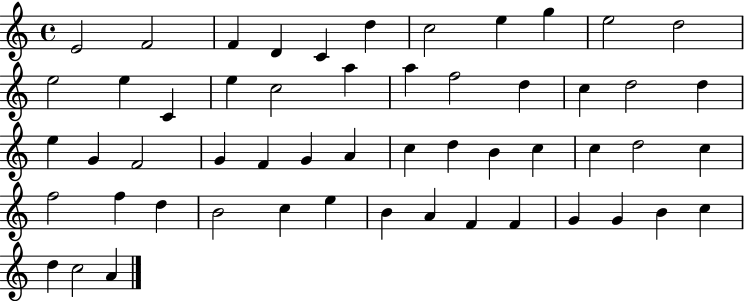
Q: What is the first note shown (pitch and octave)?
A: E4